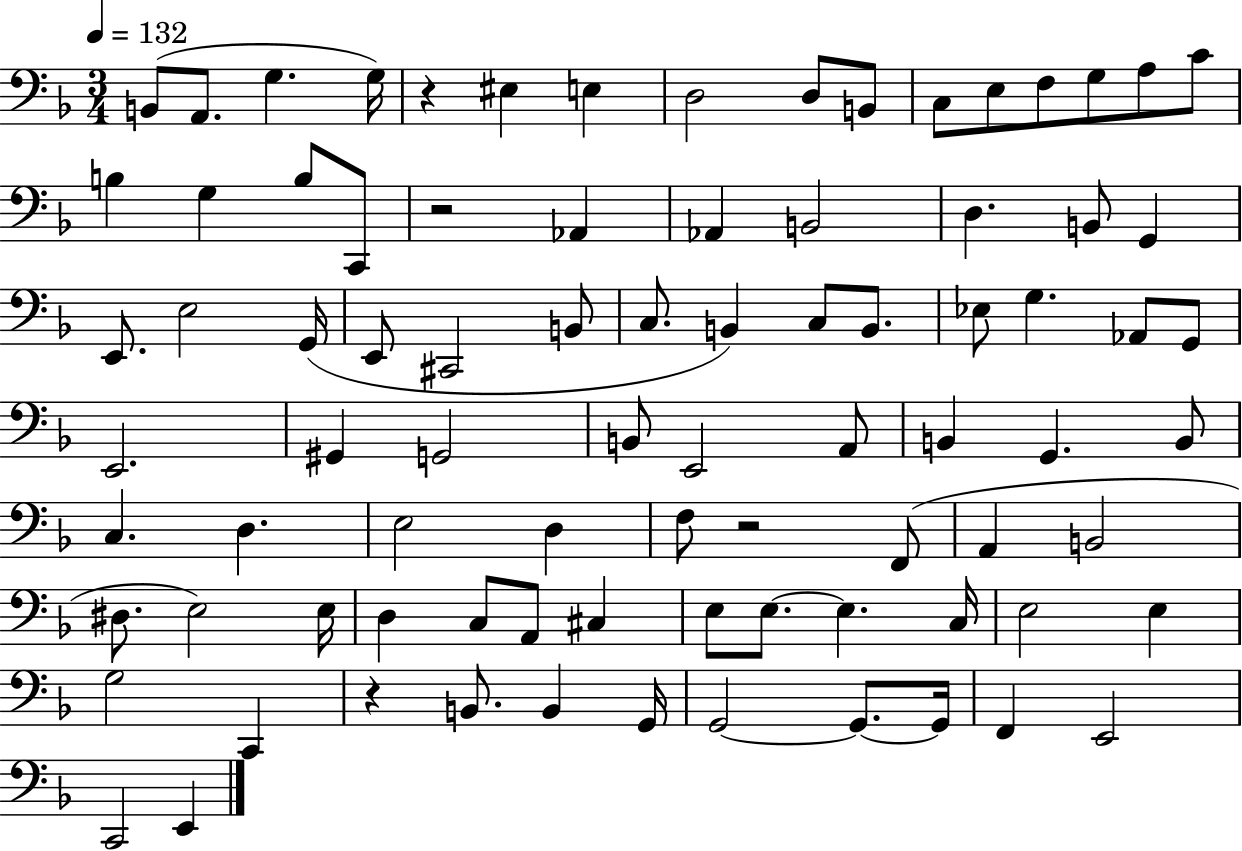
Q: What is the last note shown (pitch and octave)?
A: E2